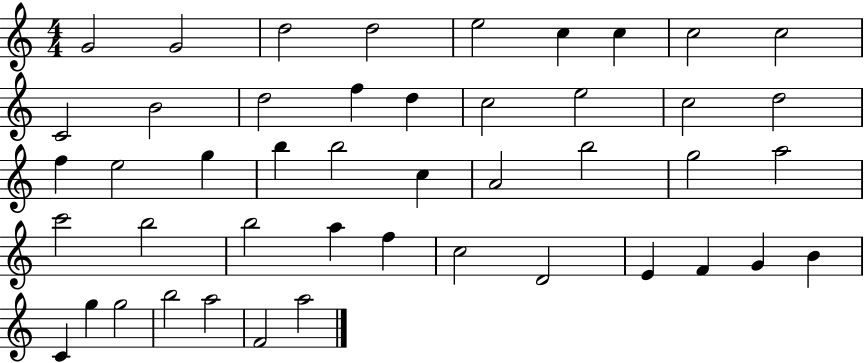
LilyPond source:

{
  \clef treble
  \numericTimeSignature
  \time 4/4
  \key c \major
  g'2 g'2 | d''2 d''2 | e''2 c''4 c''4 | c''2 c''2 | \break c'2 b'2 | d''2 f''4 d''4 | c''2 e''2 | c''2 d''2 | \break f''4 e''2 g''4 | b''4 b''2 c''4 | a'2 b''2 | g''2 a''2 | \break c'''2 b''2 | b''2 a''4 f''4 | c''2 d'2 | e'4 f'4 g'4 b'4 | \break c'4 g''4 g''2 | b''2 a''2 | f'2 a''2 | \bar "|."
}